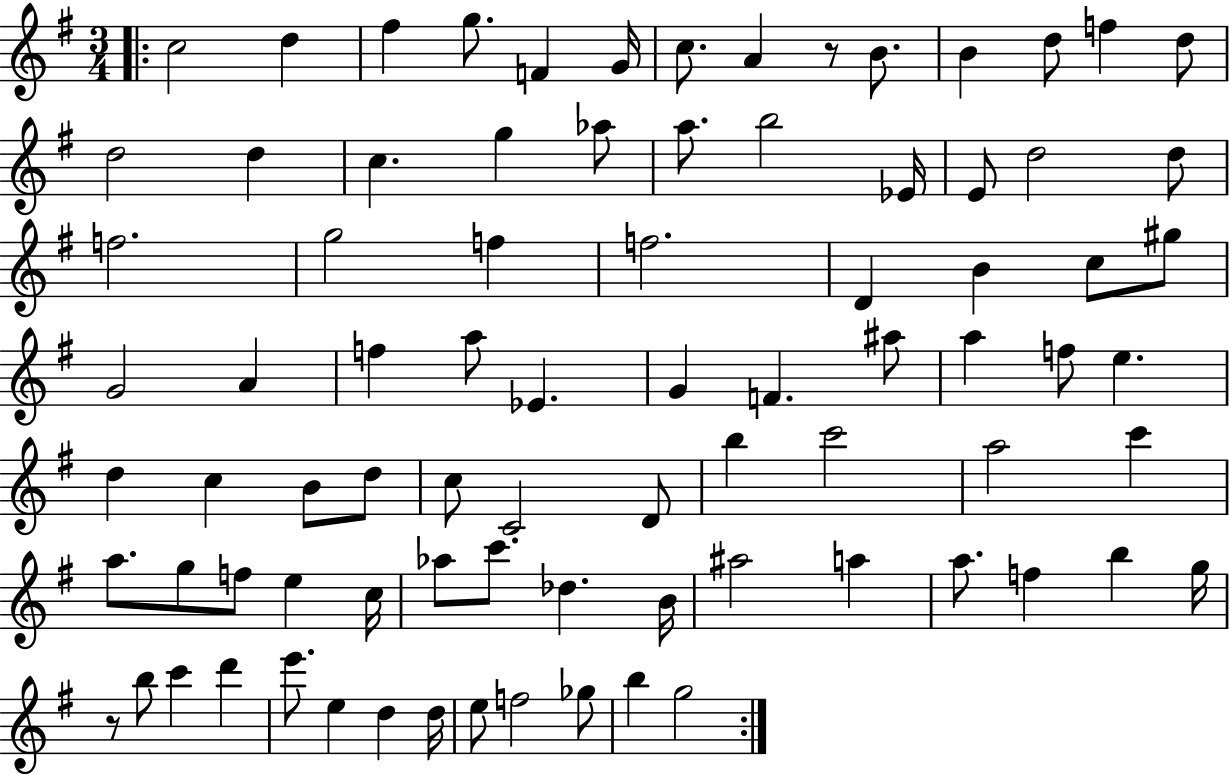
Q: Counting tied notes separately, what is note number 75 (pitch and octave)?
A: D5